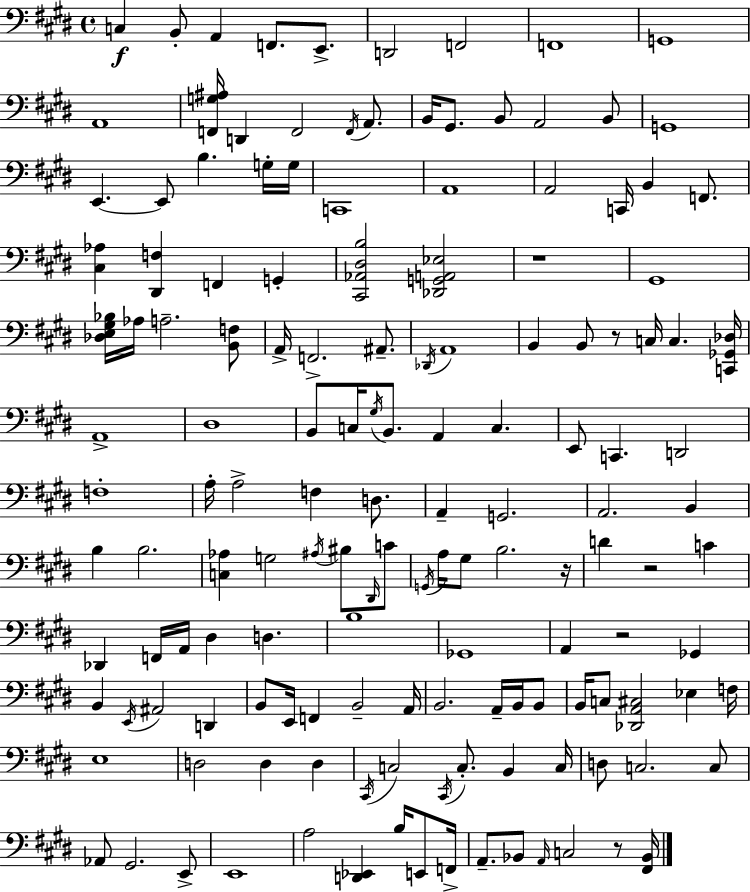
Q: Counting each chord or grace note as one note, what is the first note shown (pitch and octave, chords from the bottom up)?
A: C3